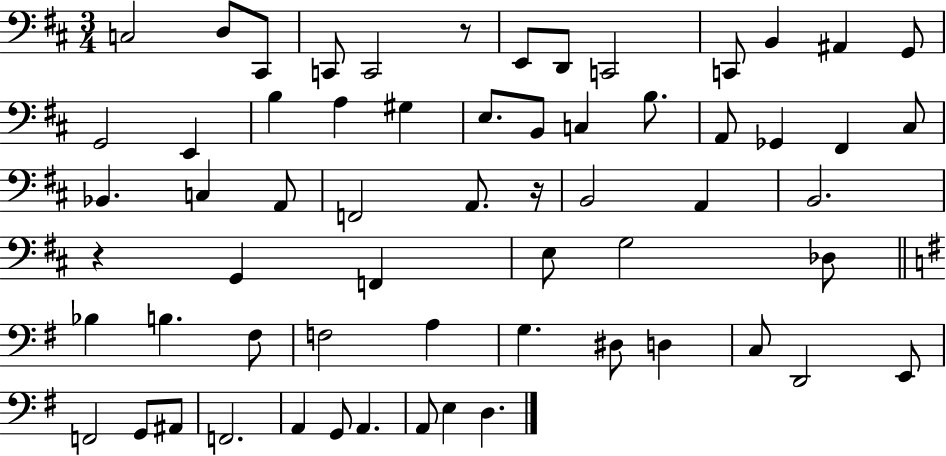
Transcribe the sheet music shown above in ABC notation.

X:1
T:
M:3/4
L:1/8
K:D clef=bass
=C,4 D, ^C,, | =C,, =C,,4 z | E,, D,, =C,,4 | =C,, B,,2 ^A,,2 G,, |
G,,4 E,,2 | B,2 A,2 ^G,2 | E,3/2 B,, =C,2 B,3/2 | A,, _G,,2 F,,2 C, |
_B,,3 =C,2 A,, | =F,,4 A,,3/2 z/2 | B,,4 A,,2 | B,,6 |
z2 G,,2 =F,,2 | E, G,4 _D, ||
K:G clef=bass
_B,2 =B,3 F, | =F,4 A,2 | G,3 ^D, =D,2 | C, D,,4 E,, |
=F,,4 G,, ^A,, | =F,,6 | A,,2 G,, A,,3 | A,, E,2 D,3 |]